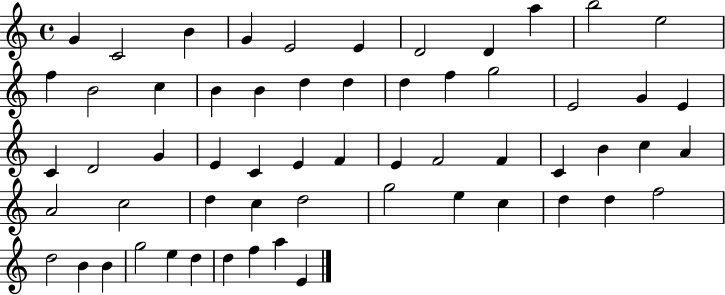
X:1
T:
M:C
L:1/8
K:C
G2 C4 B2 | G2 E4 E2 | D4 D2 a2 | b4 e4 |
f2 B4 c2 | B2 B2 d2 d2 | d2 f2 g4 | E4 G2 E2 |
C2 D4 G2 | E2 C2 E2 F2 | E2 F4 F2 | C2 B2 c2 A2 |
A4 c4 | d2 c2 d4 | g4 e2 c2 | d2 d2 f4 |
d4 B2 B2 | g4 e2 d2 | d2 f2 a2 E2 |]